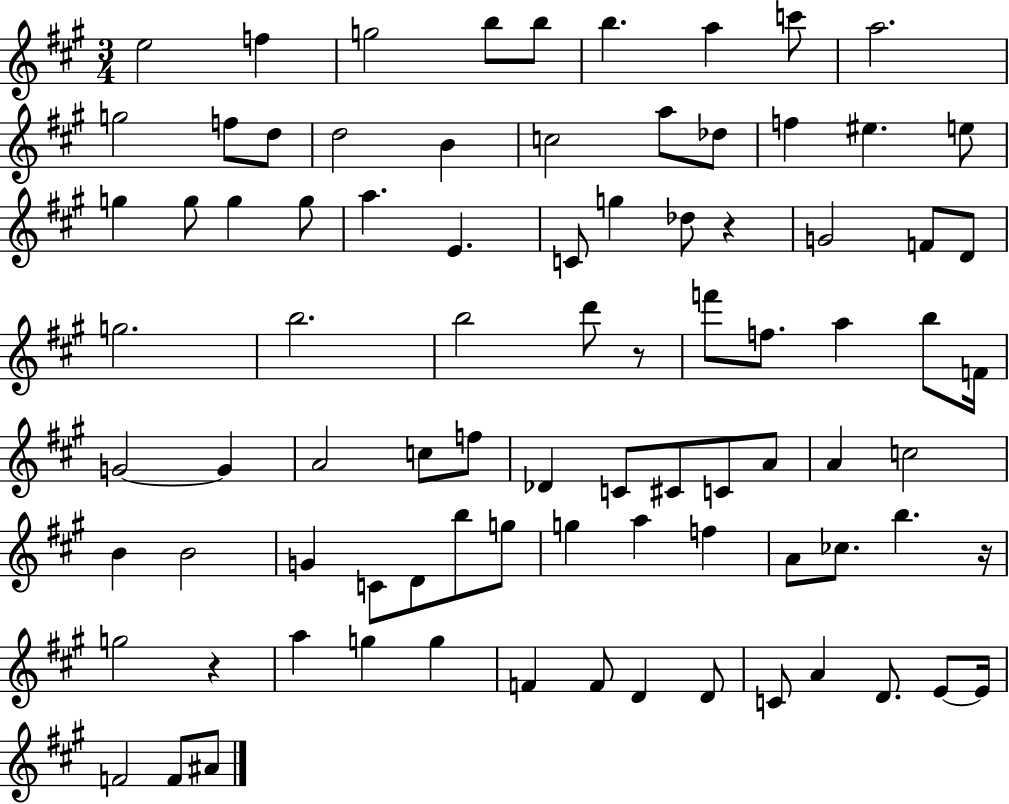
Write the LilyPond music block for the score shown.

{
  \clef treble
  \numericTimeSignature
  \time 3/4
  \key a \major
  e''2 f''4 | g''2 b''8 b''8 | b''4. a''4 c'''8 | a''2. | \break g''2 f''8 d''8 | d''2 b'4 | c''2 a''8 des''8 | f''4 eis''4. e''8 | \break g''4 g''8 g''4 g''8 | a''4. e'4. | c'8 g''4 des''8 r4 | g'2 f'8 d'8 | \break g''2. | b''2. | b''2 d'''8 r8 | f'''8 f''8. a''4 b''8 f'16 | \break g'2~ g'4 | a'2 c''8 f''8 | des'4 c'8 cis'8 c'8 a'8 | a'4 c''2 | \break b'4 b'2 | g'4 c'8 d'8 b''8 g''8 | g''4 a''4 f''4 | a'8 ces''8. b''4. r16 | \break g''2 r4 | a''4 g''4 g''4 | f'4 f'8 d'4 d'8 | c'8 a'4 d'8. e'8~ e'16 | \break f'2 f'8 ais'8 | \bar "|."
}